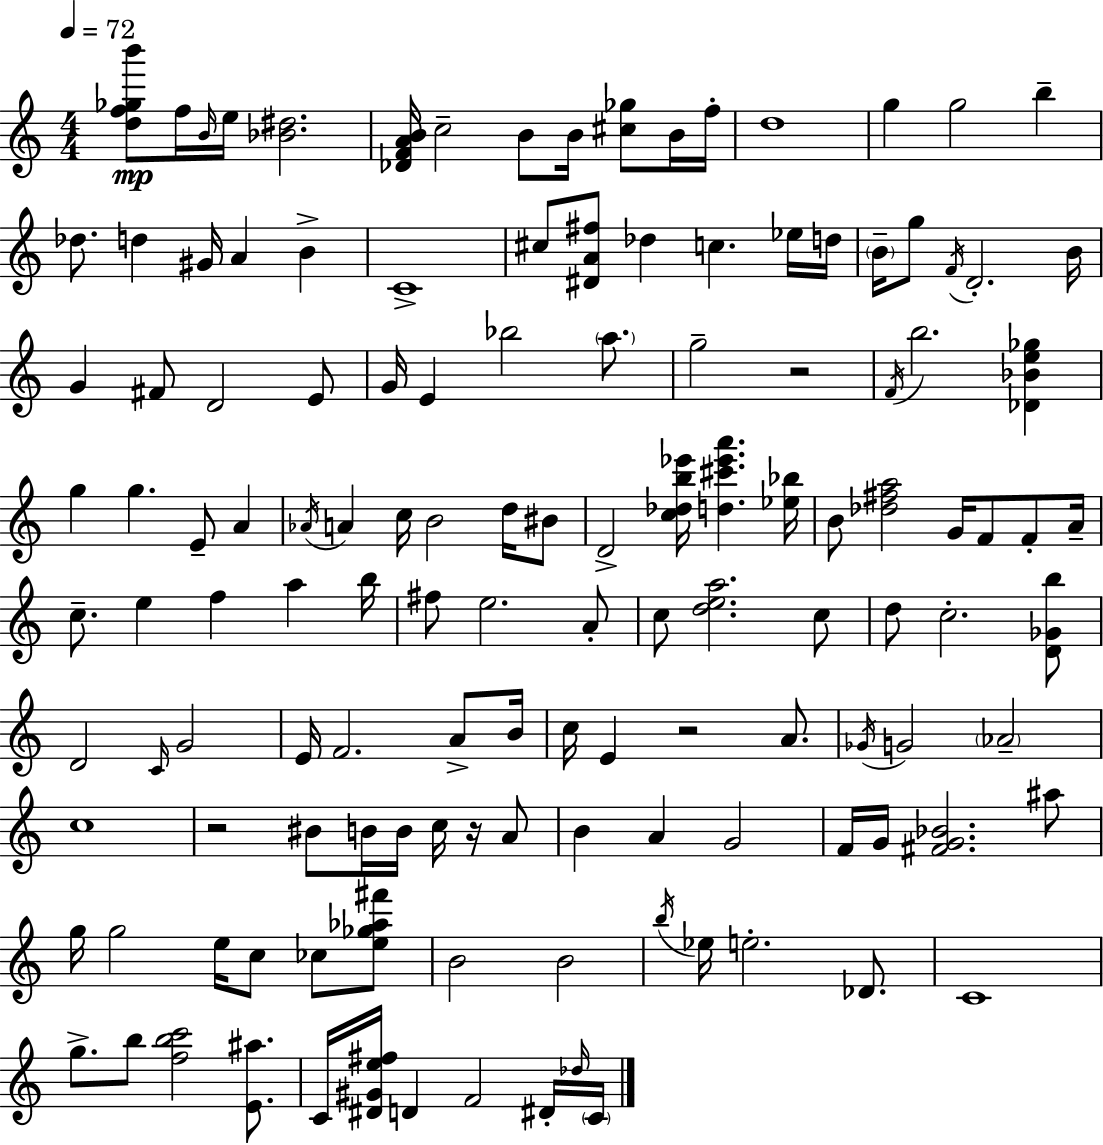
{
  \clef treble
  \numericTimeSignature
  \time 4/4
  \key c \major
  \tempo 4 = 72
  <d'' f'' ges'' b'''>8\mp f''16 \grace { b'16 } e''16 <bes' dis''>2. | <des' f' a' b'>16 c''2-- b'8 b'16 <cis'' ges''>8 b'16 f''16-. | d''1 | g''4 g''2 b''4-- | \break des''8. d''4 gis'16 a'4 b'4-> | c'1-> | cis''8 <dis' a' fis''>8 des''4 c''4. ees''16 d''16 | \parenthesize b'16-- g''8 \acciaccatura { f'16 } d'2.-. b'16 | \break g'4 fis'8 d'2 e'8 | g'16 e'4 bes''2 \parenthesize a''8. | g''2-- r2 | \acciaccatura { f'16 } b''2. <des' bes' e'' ges''>4 | \break g''4 g''4. e'8-- a'4 | \acciaccatura { aes'16 } a'4 c''16 b'2 d''16 bis'8 | d'2-> <c'' des'' b'' ees'''>16 <d'' cis''' ees''' a'''>4. <ees'' bes''>16 | b'8 <des'' fis'' a''>2 g'16 f'8 f'8-. a'16-- | \break c''8.-- e''4 f''4 a''4 b''16 | fis''8 e''2. a'8-. | c''8 <d'' e'' a''>2. c''8 | d''8 c''2.-. <d' ges' b''>8 | \break d'2 \grace { c'16 } g'2 | e'16 f'2. a'8-> b'16 | c''16 e'4 r2 a'8. | \acciaccatura { ges'16 } g'2 \parenthesize aes'2-- | \break c''1 | r2 bis'8 b'16 b'16 c''16 r16 a'8 | b'4 a'4 g'2 | f'16 g'16 <fis' g' bes'>2. ais''8 | \break g''16 g''2 e''16 c''8 ces''8 <e'' ges'' aes'' fis'''>8 | b'2 b'2 | \acciaccatura { b''16 } ees''16 e''2.-. des'8. | c'1 | \break g''8.-> b''8 <f'' b'' c'''>2 <e' ais''>8. | c'16 <dis' gis' e'' fis''>16 d'4 f'2 dis'16-. \grace { des''16 } \parenthesize c'16 | \bar "|."
}